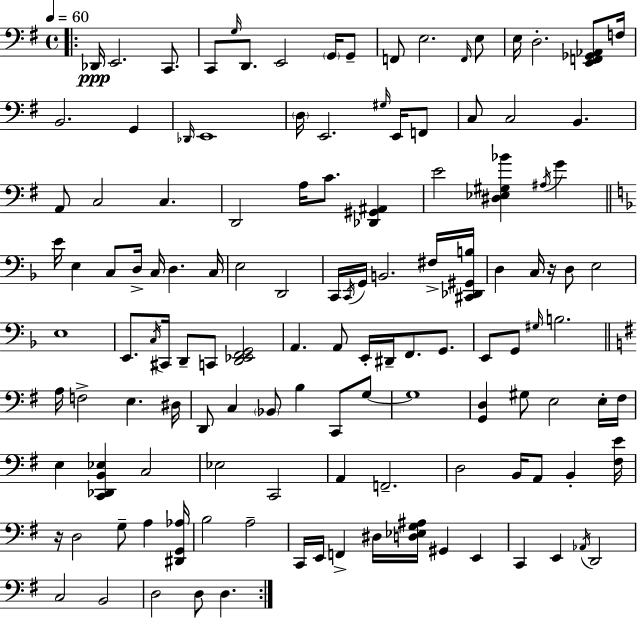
Db2/s E2/h. C2/e. C2/e {G3/s} D2/e. E2/h G2/s G2/e F2/e E3/h. {F2/s} E3/e E3/s D3/h. [E2,F2,Gb2,Ab2]/e F3/s B2/h. G2/q {Db2/s} E2/w D3/s E2/h. {G#3/s} E2/s F2/e C3/e C3/h B2/q. A2/e C3/h C3/q. D2/h A3/s C4/e. [Db2,G#2,A#2]/q E4/h [D#3,Eb3,G#3,Bb4]/q {A#3/s} G4/q E4/s E3/q C3/e D3/s C3/s D3/q. C3/s E3/h D2/h C2/s {C2/s} G2/s B2/h. F#3/s [C#2,Db2,G#2,B3]/s D3/q C3/s R/s D3/e E3/h E3/w E2/e. {C3/s} C#2/s D2/e C2/e [D2,Eb2,F2,G2]/h A2/q. A2/e E2/s D#2/s F2/e. G2/e. E2/e G2/e {G#3/s} B3/h. A3/s F3/h E3/q. D#3/s D2/e C3/q Bb2/e B3/q C2/e G3/e G3/w [G2,D3]/q G#3/e E3/h E3/s F#3/s E3/q [C2,Db2,B2,Eb3]/q C3/h Eb3/h C2/h A2/q F2/h. D3/h B2/s A2/e B2/q [F#3,E4]/s R/s D3/h G3/e A3/q [D#2,G2,Ab3]/s B3/h A3/h C2/s E2/s F2/q D#3/s [D3,Eb3,G3,A#3]/s G#2/q E2/q C2/q E2/q {Ab2/s} D2/h C3/h B2/h D3/h D3/e D3/q.